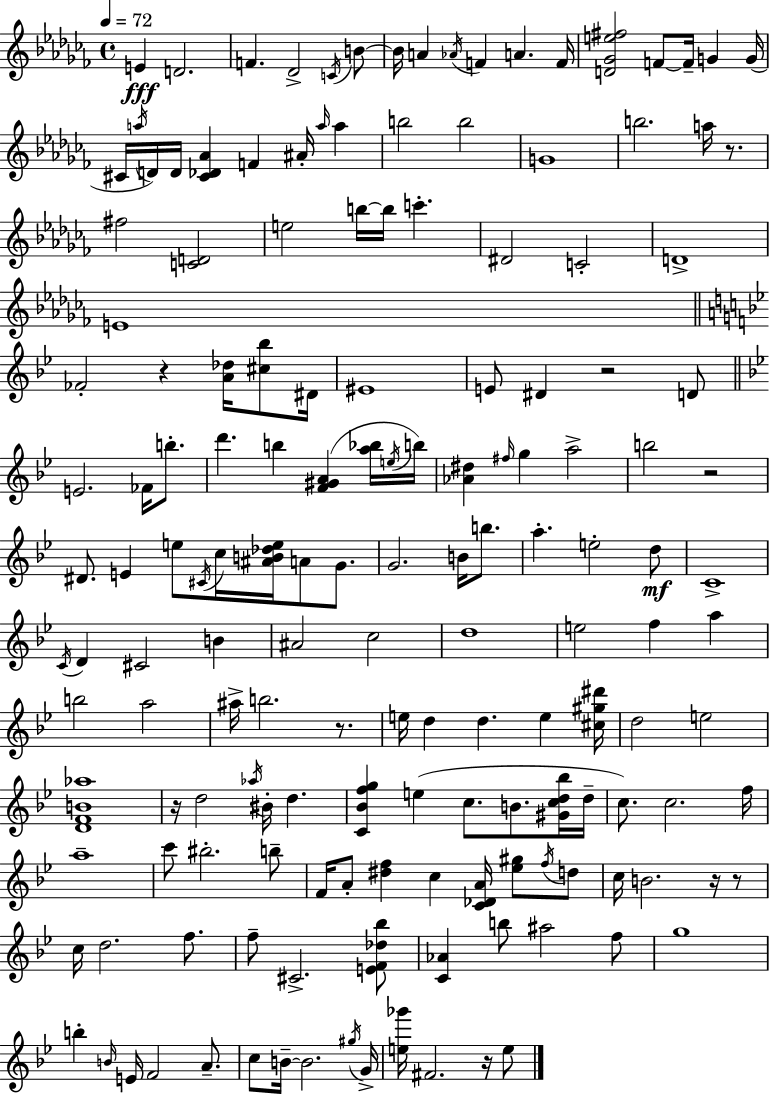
{
  \clef treble
  \time 4/4
  \defaultTimeSignature
  \key aes \minor
  \tempo 4 = 72
  e'4\fff d'2. | f'4. des'2-> \acciaccatura { c'16 } b'8~ | b'16 a'4 \acciaccatura { aes'16 } f'4 a'4. f'16 | <d' ges' e'' fis''>2 f'8~ f'16-- g'4 g'16( | \break cis'16 \acciaccatura { a''16 }) d'16 d'16 <cis' des' aes'>4 f'4 ais'16-. \grace { a''16 } a''4 | b''2 b''2 | g'1 | b''2. a''16 r8. | \break fis''2 <c' d'>2 | e''2 b''16~ b''16 c'''4.-. | dis'2 c'2-. | d'1-> | \break e'1 | \bar "||" \break \key bes \major fes'2-. r4 <a' des''>16 <cis'' bes''>8 dis'16 | eis'1 | e'8 dis'4 r2 d'8 | \bar "||" \break \key bes \major e'2. fes'16 b''8.-. | d'''4. b''4 <f' gis' a'>4( <a'' bes''>16 \acciaccatura { e''16 } b''16) | <aes' dis''>4 \grace { fis''16 } g''4 a''2-> | b''2 r2 | \break dis'8. e'4 e''8 \acciaccatura { cis'16 } c''16 <ais' b' des'' e''>16 a'8 g'8. | g'2. b'16 b''8. | a''4.-. e''2-. d''8\mf | c'1-> | \break \acciaccatura { c'16 } d'4 cis'2 b'4 | ais'2 c''2 | d''1 | e''2 f''4 a''4 | \break b''2 a''2 | ais''16-> b''2. r8. | e''16 d''4 d''4. e''4 <cis'' gis'' dis'''>16 | d''2 e''2 | \break <d' f' b' aes''>1 | r16 d''2 \acciaccatura { aes''16 } bis'16-. d''4. | <c' bes' f'' g''>4 e''4( c''8. b'8. <gis' c'' d'' bes''>16 d''16-- | c''8.) c''2. f''16 | \break a''1-- | c'''8 bis''2.-. b''8-- | f'16 a'8-. <dis'' f''>4 c''4 <c' des' a'>16 <ees'' gis''>8 \acciaccatura { f''16 } d''8 | c''16 b'2. r16 r8 | \break c''16 d''2. f''8. | f''8-- cis'2.-> <e' f' des'' bes''>8 | <c' aes'>4 b''8 ais''2 f''8 | g''1 | \break b''4-. \grace { b'16 } e'16 f'2 a'8.-- | c''8 b'16--~ b'2. \acciaccatura { gis''16 } g'16-> | <e'' ges'''>16 fis'2. r16 e''8 | \bar "|."
}